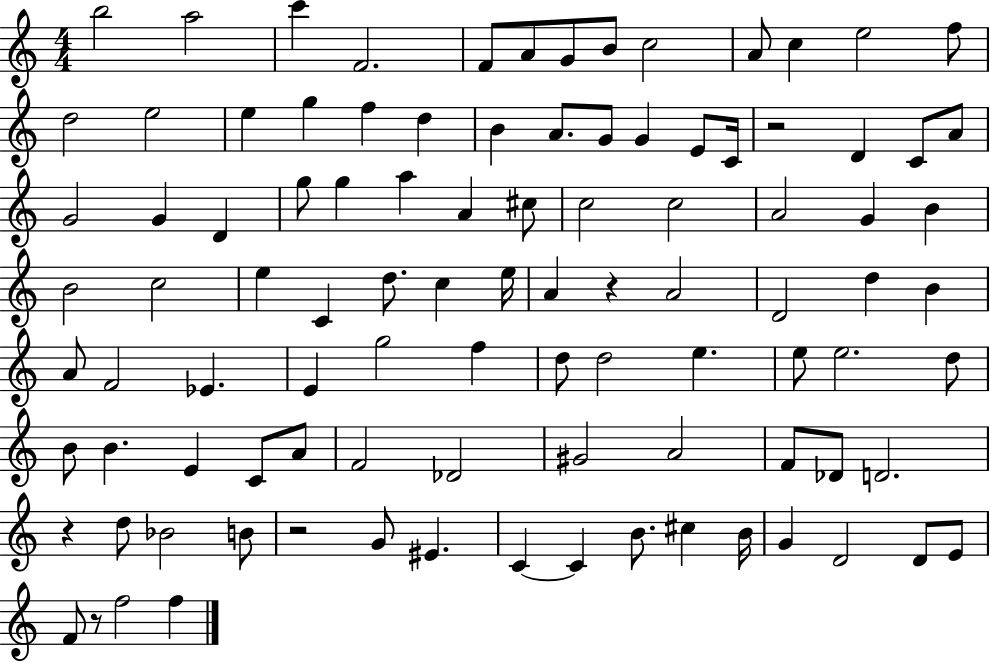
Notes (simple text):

B5/h A5/h C6/q F4/h. F4/e A4/e G4/e B4/e C5/h A4/e C5/q E5/h F5/e D5/h E5/h E5/q G5/q F5/q D5/q B4/q A4/e. G4/e G4/q E4/e C4/s R/h D4/q C4/e A4/e G4/h G4/q D4/q G5/e G5/q A5/q A4/q C#5/e C5/h C5/h A4/h G4/q B4/q B4/h C5/h E5/q C4/q D5/e. C5/q E5/s A4/q R/q A4/h D4/h D5/q B4/q A4/e F4/h Eb4/q. E4/q G5/h F5/q D5/e D5/h E5/q. E5/e E5/h. D5/e B4/e B4/q. E4/q C4/e A4/e F4/h Db4/h G#4/h A4/h F4/e Db4/e D4/h. R/q D5/e Bb4/h B4/e R/h G4/e E#4/q. C4/q C4/q B4/e. C#5/q B4/s G4/q D4/h D4/e E4/e F4/e R/e F5/h F5/q